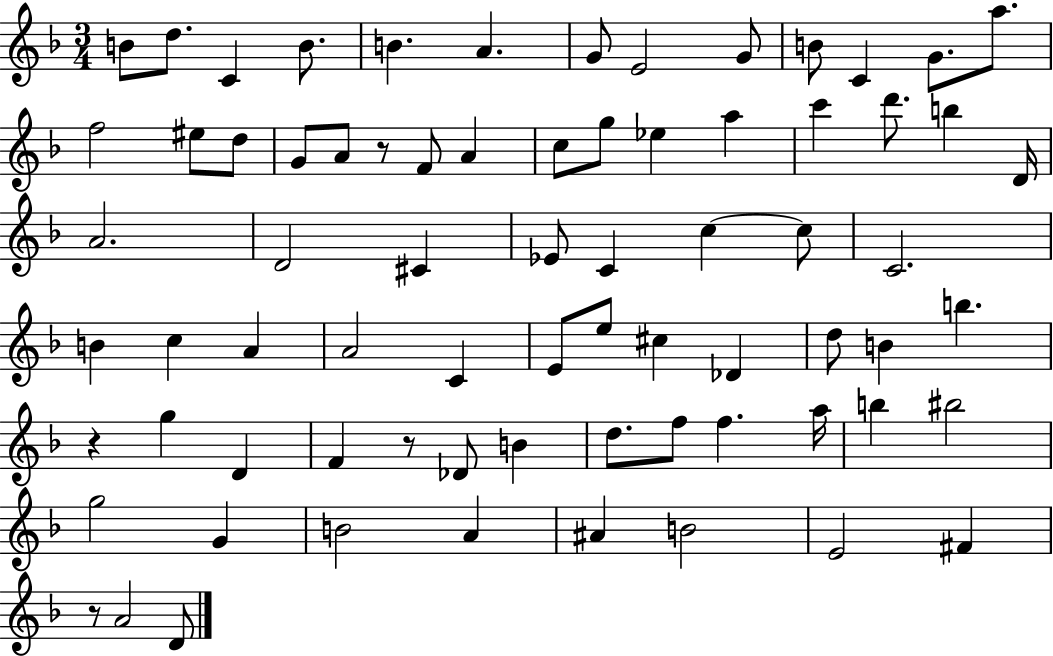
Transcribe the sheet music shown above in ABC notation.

X:1
T:
M:3/4
L:1/8
K:F
=B d3/2 C2 =B3/2 | =B3 A3 | G E4 G | =B C2 G3/2 a3/2 |
f4 ^e d | G A z F A2 | c g _e2 a2 | c'2 d'3/2 =b2 D/2 |
A6 | D4 ^C2 | _E C2 c2- c | C6 |
=B2 c2 A2 | A4 C2 | E e ^c2 _D2 | d =B2 =b3 |
z2 g2 D2 | F2 z _D =B2 | d3/2 f f3 a/2 | =b2 ^b4 |
g4 G2 | =B4 A2 | ^A2 =B4 | E4 ^F2 |
z A4 D |]